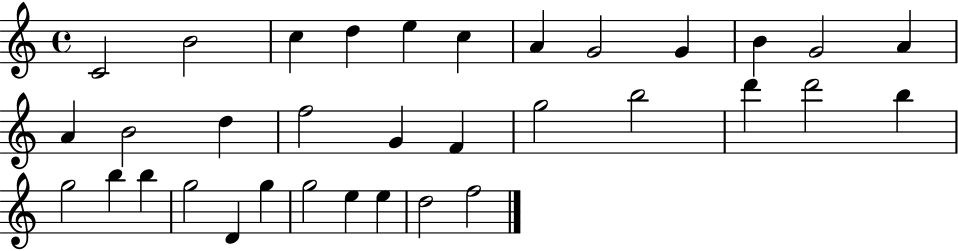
{
  \clef treble
  \time 4/4
  \defaultTimeSignature
  \key c \major
  c'2 b'2 | c''4 d''4 e''4 c''4 | a'4 g'2 g'4 | b'4 g'2 a'4 | \break a'4 b'2 d''4 | f''2 g'4 f'4 | g''2 b''2 | d'''4 d'''2 b''4 | \break g''2 b''4 b''4 | g''2 d'4 g''4 | g''2 e''4 e''4 | d''2 f''2 | \break \bar "|."
}